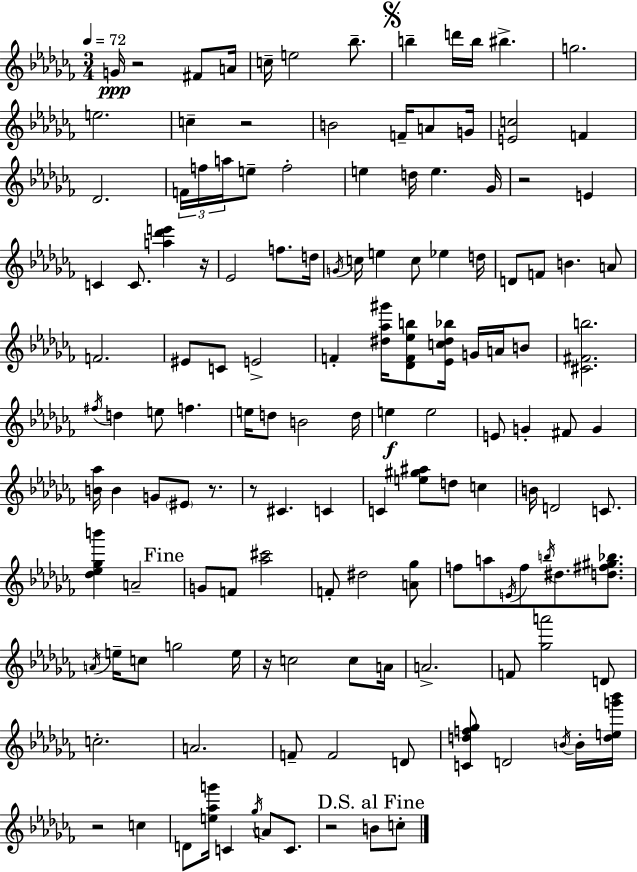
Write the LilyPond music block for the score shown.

{
  \clef treble
  \numericTimeSignature
  \time 3/4
  \key aes \minor
  \tempo 4 = 72
  g'16\ppp r2 fis'8 a'16 | c''16-- e''2 bes''8.-- | \mark \markup { \musicglyph "scripts.segno" } b''4-- d'''16 b''16 bis''4.-> | g''2. | \break e''2. | c''4-- r2 | b'2 f'16-- a'8 g'16 | <e' c''>2 f'4 | \break des'2. | \tuplet 3/2 { f'16 f''16 a''16 } e''8-- f''2-. | e''4 d''16 e''4. ges'16 | r2 e'4 | \break c'4 c'8. <a'' des''' e'''>4 r16 | ees'2 f''8. d''16 | \acciaccatura { g'16 } c''16 e''4 c''8 ees''4 d''16 | d'8 f'8 b'4. a'8 | \break f'2. | eis'8 c'8 e'2-> | f'4-. <dis'' aes'' gis'''>16 <des' f' ees'' b''>8 <ees' c'' dis'' bes''>16 g'16 a'16 b'8 | <cis' fis' b''>2. | \break \acciaccatura { fis''16 } d''4 e''8 f''4. | e''16 d''8 b'2 d''16 | e''4\f e''2 | e'8 g'4-. fis'8 g'4 | \break <b' aes''>16 b'4 g'8 \parenthesize eis'8 r8. | r8 cis'4. c'4 | c'4 <e'' gis'' ais''>8 d''8 c''4 | b'16 d'2 c'8. | \break <des'' ees'' ges'' b'''>4 a'2-- | \once \override Score.RehearsalMark.break-visibility = #begin-of-line-invisible \once \override Score.RehearsalMark.self-alignment-X = #RIGHT \mark "Fine" g'8 f'8 <aes'' cis'''>2 | f'8-. dis''2 <a' ges''>8 | f''8 a''8 \acciaccatura { e'16 } f''8 \acciaccatura { b''16 } dis''8. <d'' fis'' gis'' bes''>8. | \break \acciaccatura { a'16 } e''16-- c''8 g''2 e''16 | r16 c''2 c''8 a'16 | a'2.-> | f'8 <ges'' a'''>2 d'8 | \break c''2.-. | a'2. | f'8-- f'2 d'8 | <c' d'' f'' ges''>8 d'2 \acciaccatura { b'16 } b'16-. <d'' e'' g''' bes'''>16 | \break r2 c''4 | d'8 <e'' aes'' g'''>16 c'4 \acciaccatura { ges''16 } a'8 c'8. | r2 b'8 c''8-. | \once \override Score.RehearsalMark.break-visibility = #begin-of-line-invisible \once \override Score.RehearsalMark.self-alignment-X = #RIGHT \mark "D.S. al Fine" \bar "|."
}